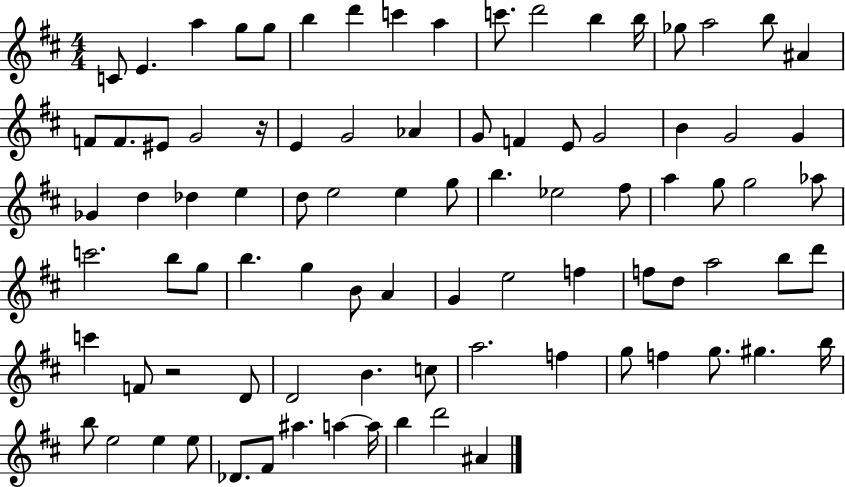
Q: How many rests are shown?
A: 2